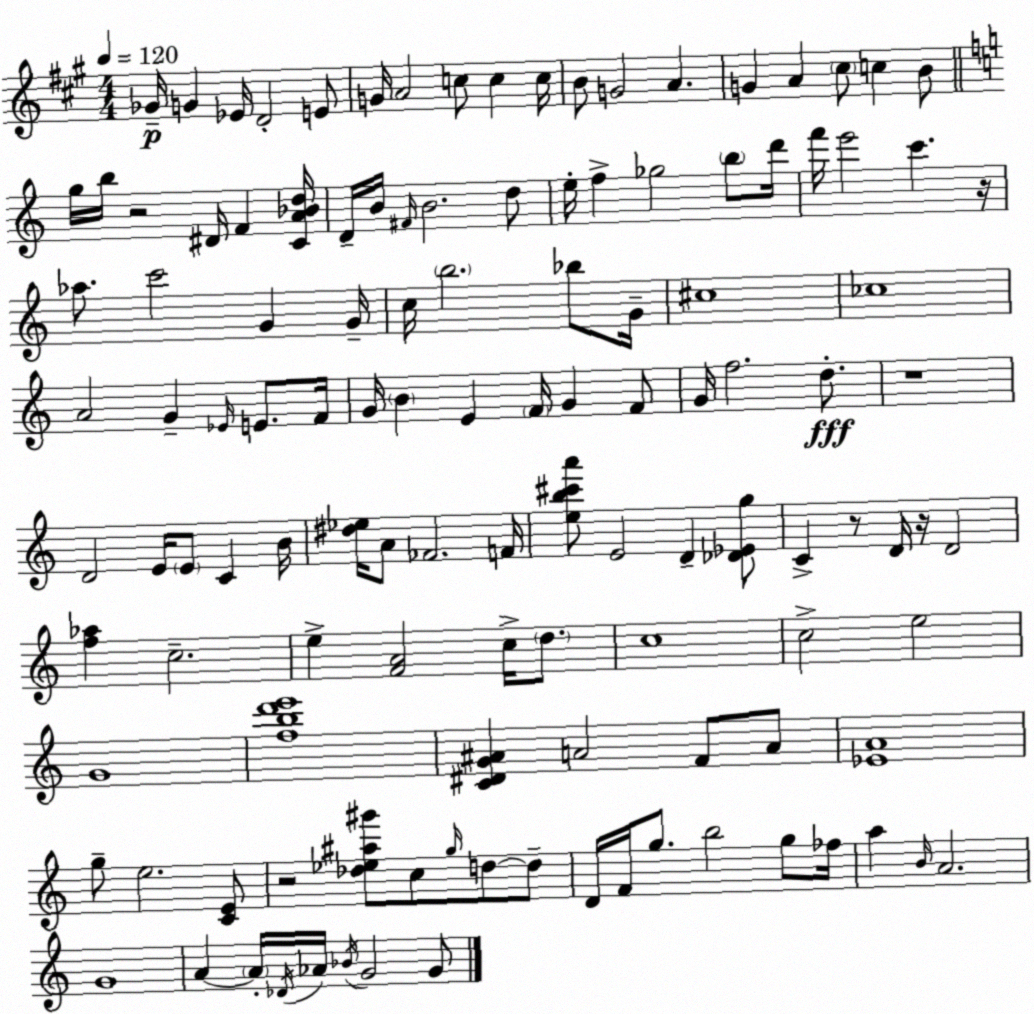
X:1
T:
M:4/4
L:1/8
Q:1/4=120
K:A
!p!!tenuto!_G/2 =G2 _E/2 .D4 =E | =G/2 A4 =c =c2 =c/2 | B =G4 A3 | =G2 A2 c =c2 B ||
K:Am
g/2 b/2 z4 ^D/2 F2 [CA_B=d]/2 | !tenuto!D/2 B/2 {^F/2} B6 d | .e/2 !accent!f2 _g4 b d'/2 | f'/2 e'4 c'3 z/2 |
_a3/2 c'4 G2 !tenuto!G/2 | c/2 b6 _b !tenuto!G/2 | ^c8 | _c8 |
A4 !tenuto!G2 {_E/2} =E3/2 F/2 | G/2 B2 E2 F/2 G2 F | G/2 f6 !fff!.d3/2 | z8 |
D4 E/2 E C2 B/2 | [^d_e]/2 A _F6 =F/2 | [eb^c'a'] E4 !tenuto!D2 [_D_Eg] | !accent!C2 z D/2 z/2 D4 |
[f_a]2 !tenuto!c6 | !accent!e2 [FA]4 !accent!c/2 d3/2 | c8 | !accent!c4 e4 |
G8 | [fbd'e']8 | [C^DG^A]2 =A4 F =A | [_EA]8 |
!tenuto!g e6 [CE] | z4 [_d_e^a^g'] c {=g/2} =d- !tenuto!=d | D/2 F/2 g3/2 b4 g _f/2 | a2 {B/2} A6 |
G8 | A2- .A/2 {/_D/2} _A/2 {/_B/2} G4 G |]